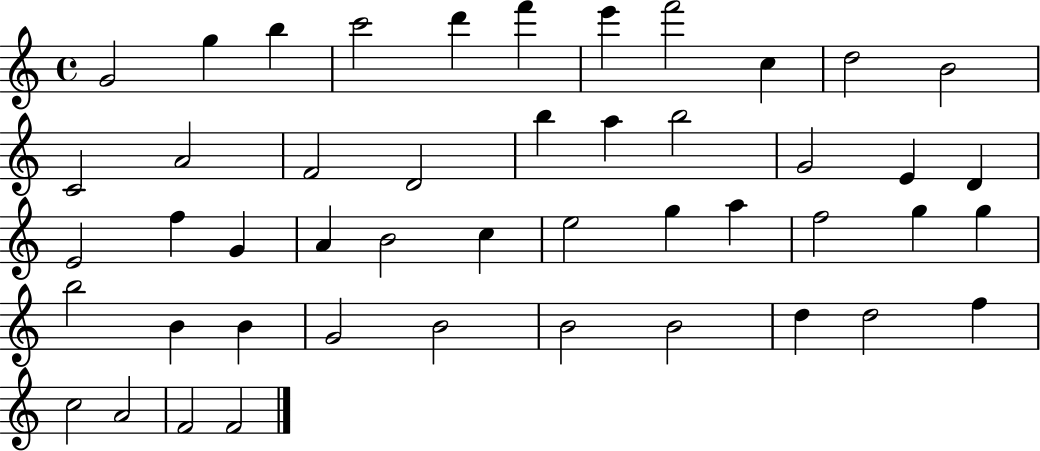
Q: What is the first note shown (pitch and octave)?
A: G4